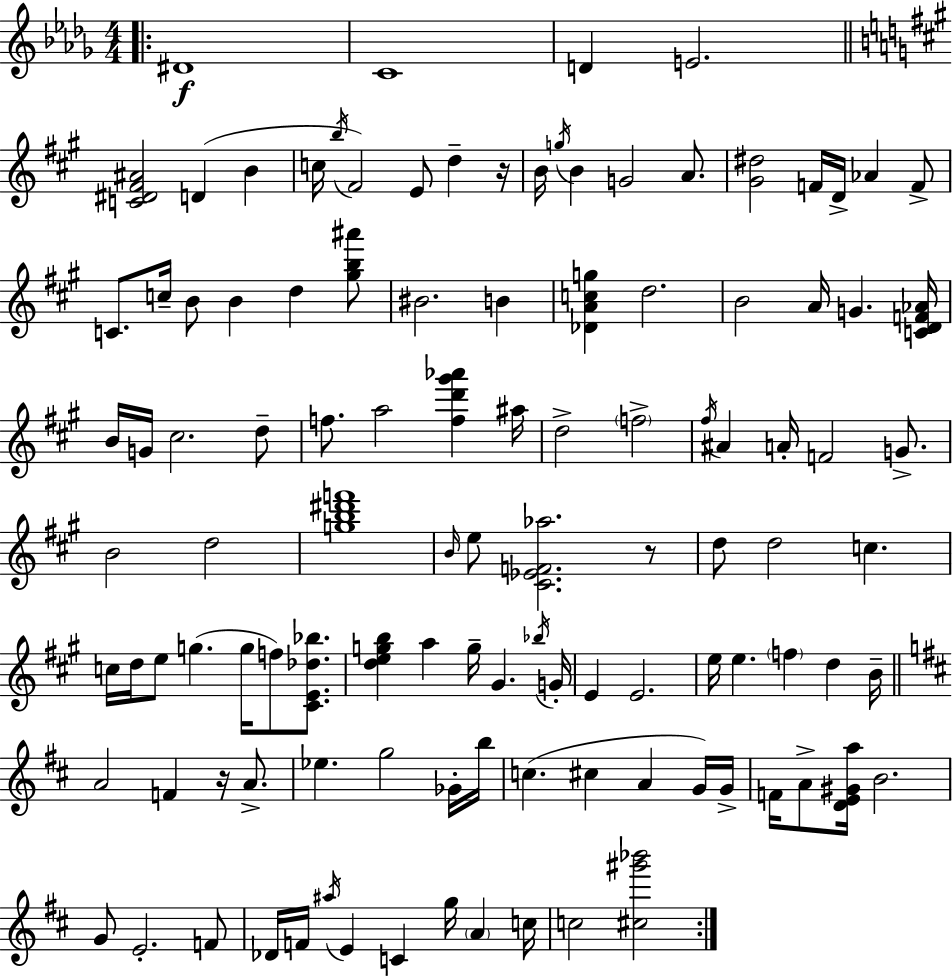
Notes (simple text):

D#4/w C4/w D4/q E4/h. [C4,D#4,F#4,A#4]/h D4/q B4/q C5/s {B5/s} F#4/h E4/e D5/q R/s B4/s {G5/s} B4/q G4/h A4/e. [G#4,D#5]/h F4/s D4/s Ab4/q F4/e C4/e. C5/s B4/e B4/q D5/q [G#5,B5,A#6]/e B#4/h. B4/q [Db4,A4,C5,G5]/q D5/h. B4/h A4/s G4/q. [C4,D4,F4,Ab4]/s B4/s G4/s C#5/h. D5/e F5/e. A5/h [F5,D6,G#6,Ab6]/q A#5/s D5/h F5/h {F#5/s} A#4/q A4/s F4/h G4/e. B4/h D5/h [G5,B5,D#6,F6]/w {B4/s} E5/e [C#4,Eb4,F4,Ab5]/h. R/e D5/e D5/h C5/q. C5/s D5/s E5/e G5/q. G5/s F5/e [C#4,E4,Db5,Bb5]/e. [D5,E5,G5,B5]/q A5/q G5/s G#4/q. {Bb5/s} G4/s E4/q E4/h. E5/s E5/q. F5/q D5/q B4/s A4/h F4/q R/s A4/e. Eb5/q. G5/h Gb4/s B5/s C5/q. C#5/q A4/q G4/s G4/s F4/s A4/e [D4,E4,G#4,A5]/s B4/h. G4/e E4/h. F4/e Db4/s F4/s {A#5/s} E4/q C4/q G5/s A4/q C5/s C5/h [C#5,G#6,Bb6]/h